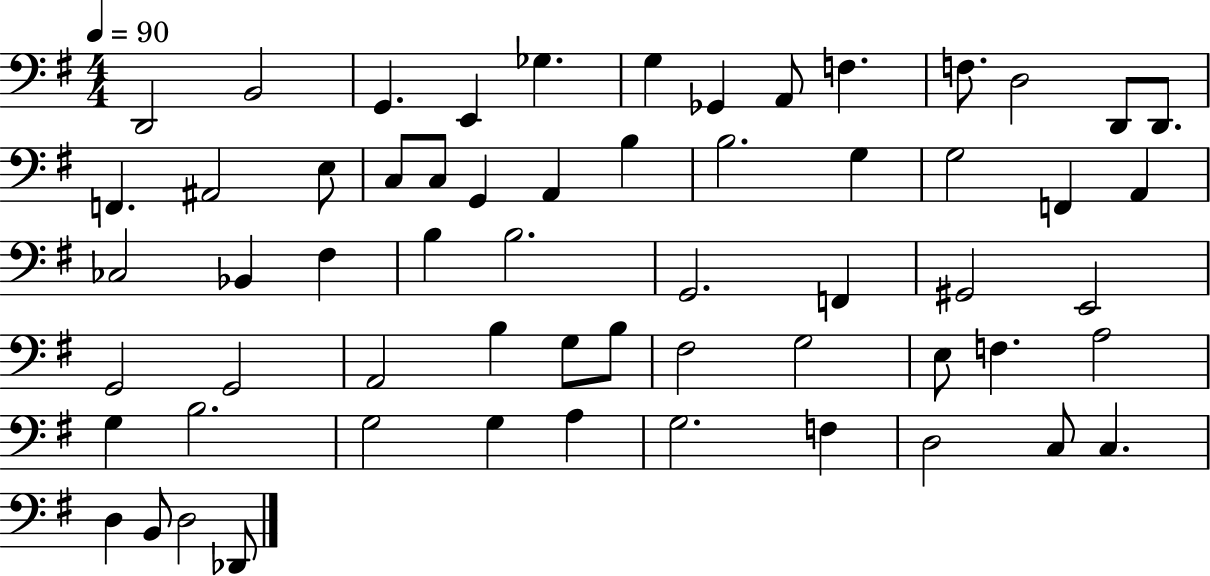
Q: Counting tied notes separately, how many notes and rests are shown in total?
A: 60